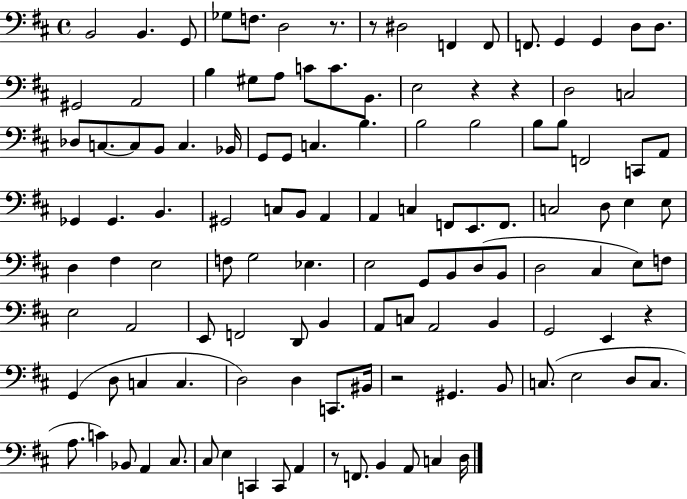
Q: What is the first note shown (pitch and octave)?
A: B2